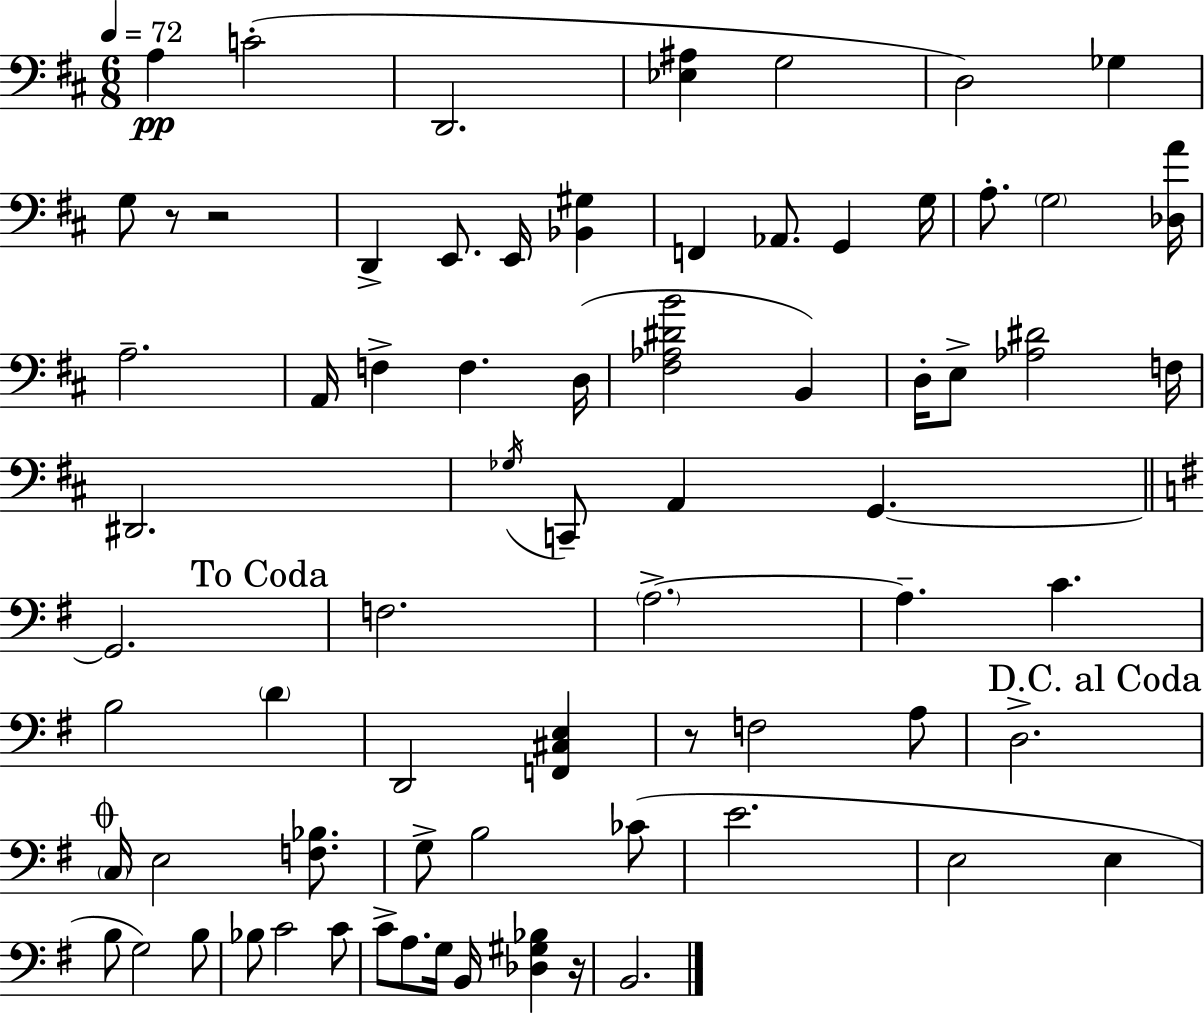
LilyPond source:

{
  \clef bass
  \numericTimeSignature
  \time 6/8
  \key d \major
  \tempo 4 = 72
  a4\pp c'2-.( | d,2. | <ees ais>4 g2 | d2) ges4 | \break g8 r8 r2 | d,4-> e,8. e,16 <bes, gis>4 | f,4 aes,8. g,4 g16 | a8.-. \parenthesize g2 <des a'>16 | \break a2.-- | a,16 f4-> f4. d16( | <fis aes dis' b'>2 b,4) | d16-. e8-> <aes dis'>2 f16 | \break dis,2. | \acciaccatura { ges16 } c,8-- a,4 g,4.~ | \bar "||" \break \key e \minor g,2. | \once \override Score.RehearsalMark.break-visibility = #begin-of-line-invisible \once \override Score.RehearsalMark.self-alignment-X = #RIGHT \mark "To Coda" f2. | \parenthesize a2.->~ | a4.-- c'4. | \break b2 \parenthesize d'4 | d,2 <f, cis e>4 | r8 f2 a8 | d2.-> | \break \once \override Score.RehearsalMark.break-visibility = #begin-of-line-invisible \once \override Score.RehearsalMark.self-alignment-X = #RIGHT \mark "D.C. al Coda" <>^\markup { \musicglyph "scripts.coda" } \parenthesize c16 e2 <f bes>8. | g8-> b2 ces'8( | e'2. | e2 e4 | \break b8 g2) b8 | bes8 c'2 c'8 | c'8-> a8. g16 b,16 <des gis bes>4 r16 | b,2. | \break \bar "|."
}